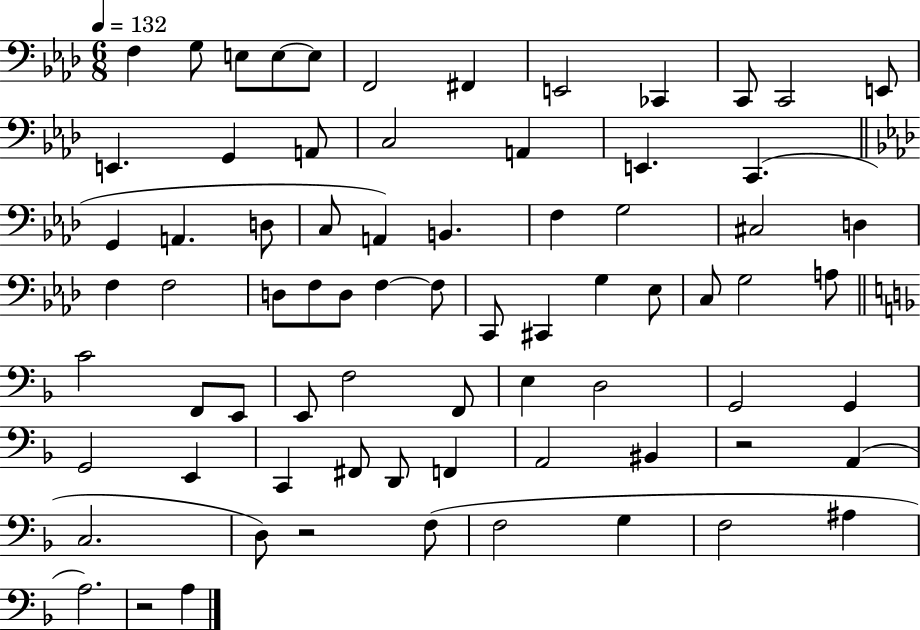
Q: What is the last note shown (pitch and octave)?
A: A3